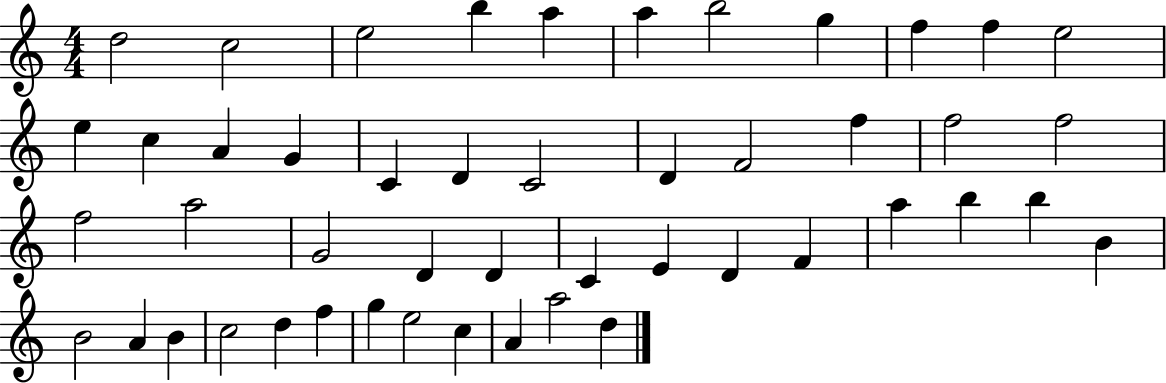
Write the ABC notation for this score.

X:1
T:
M:4/4
L:1/8
K:C
d4 c4 | e4 b2 a2 | a2 b4 g2 | f2 f2 e4 |
e2 c2 A2 G2 | C2 D2 C4 | D2 F4 f2 | f4 f4 |
f4 a4 | G4 D2 D2 | C2 E2 D2 F2 | a2 b2 b2 B2 |
B4 A2 B2 | c4 d2 f2 | g2 e4 c2 | A2 a4 d2 |]